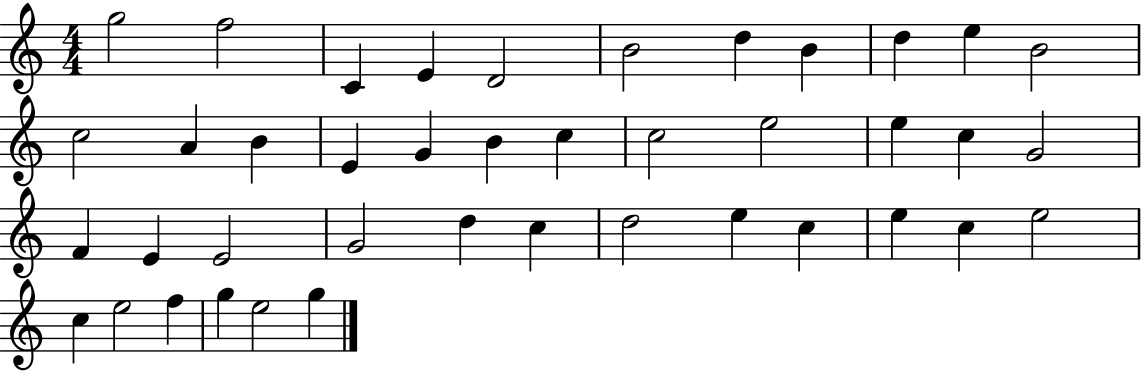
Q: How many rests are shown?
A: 0